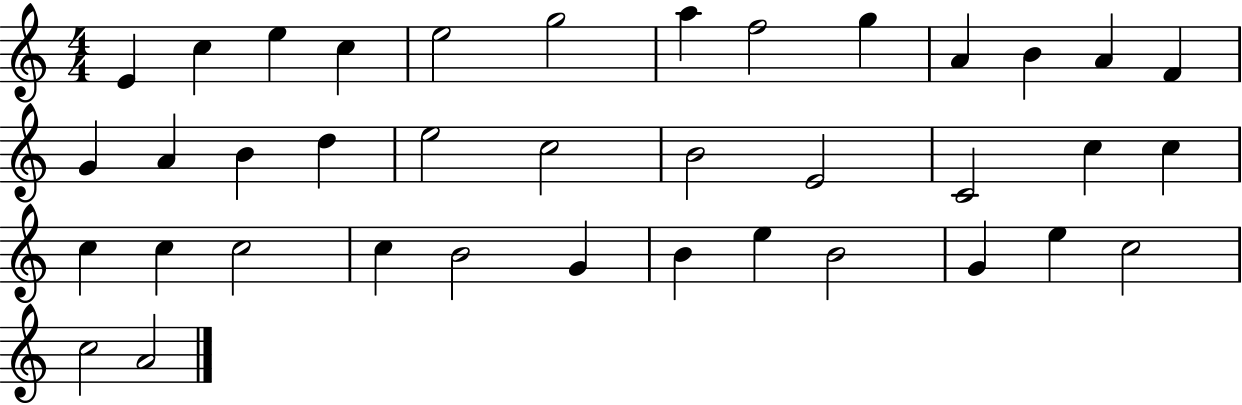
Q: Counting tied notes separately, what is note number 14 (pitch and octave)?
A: G4